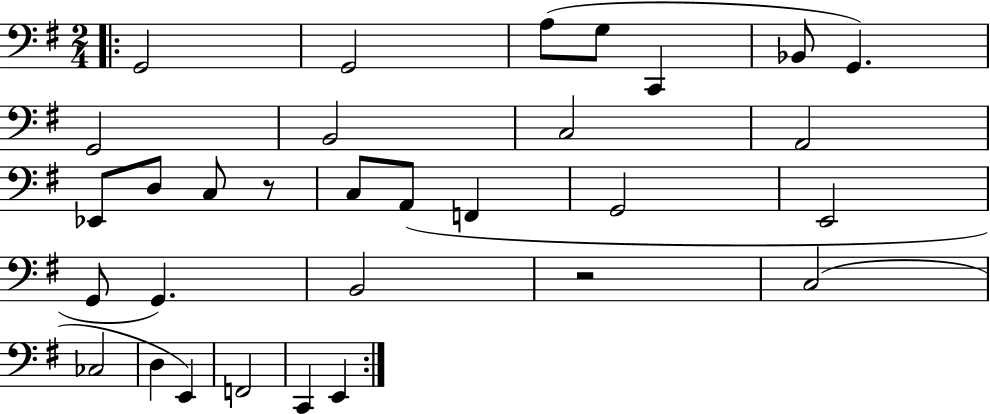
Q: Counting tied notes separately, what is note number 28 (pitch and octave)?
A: C2